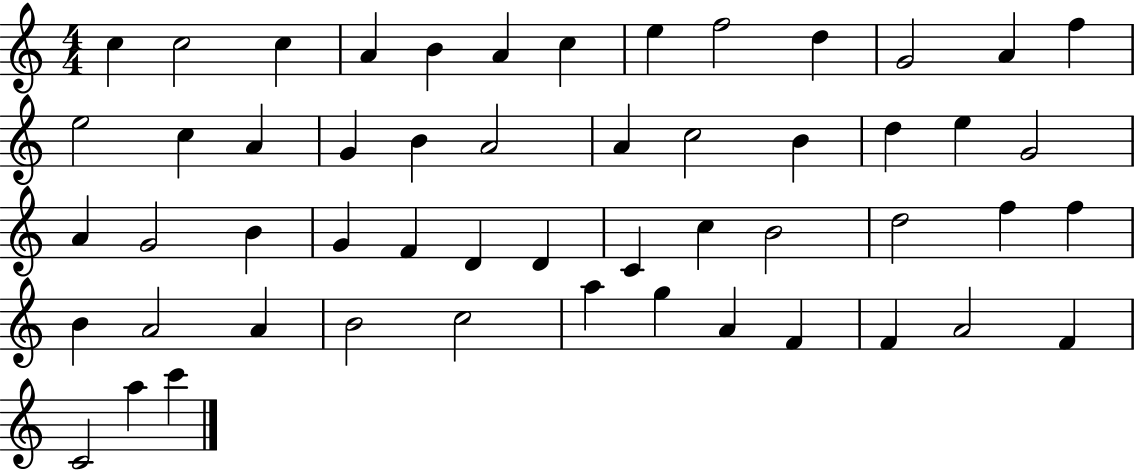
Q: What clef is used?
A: treble